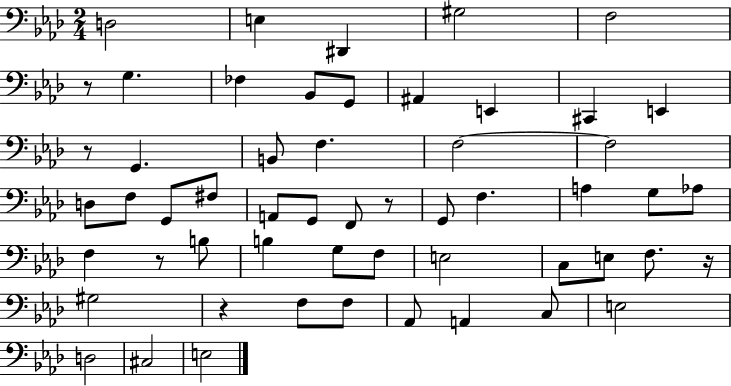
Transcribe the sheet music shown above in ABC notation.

X:1
T:
M:2/4
L:1/8
K:Ab clef=bass
=D,4 | =E,2 ^D,,2 | ^G,4 | F,4 |
z G,3 | _F,2 B,, G,, | ^A,,2 =E,,2 | ^C,,2 =E,,2 |
z G,,3 | =B,, F,3 | F,4- | F,4 |
=D, F, G,, ^F, | =A,, G,, F,, z | G,, F,3 | =A,2 G, _A, |
F,2 z =B, | =B,2 G, F, | =E,4 | C, =E, F,3/2 z/2 |
^G,4 | z2 F, F, | A,, =A,,2 C, | =E,4 |
=D,4 | ^C,4 | =E,4 |]